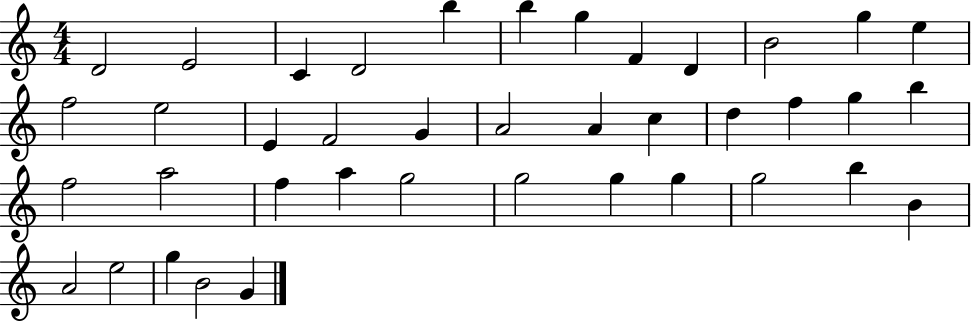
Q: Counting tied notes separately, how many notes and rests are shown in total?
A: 40